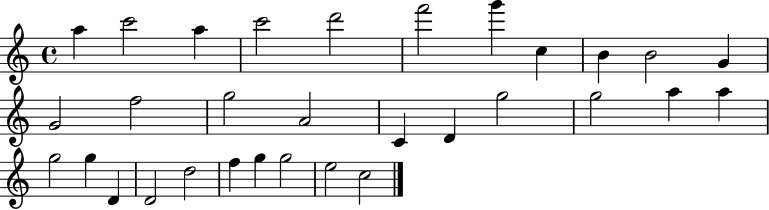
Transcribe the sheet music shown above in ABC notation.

X:1
T:
M:C
L:1/8
K:C
a2 c'4 a2 | c'4 d'4 | f'4 g'2 c2 | B2 B4 G2 |
G4 f4 | g4 A4 | C2 D2 g4 | g4 a2 a2 |
g4 g2 D2 | D4 d4 | f2 g2 g4 | e4 c4 |]